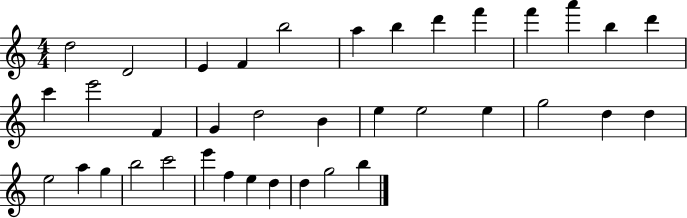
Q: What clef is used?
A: treble